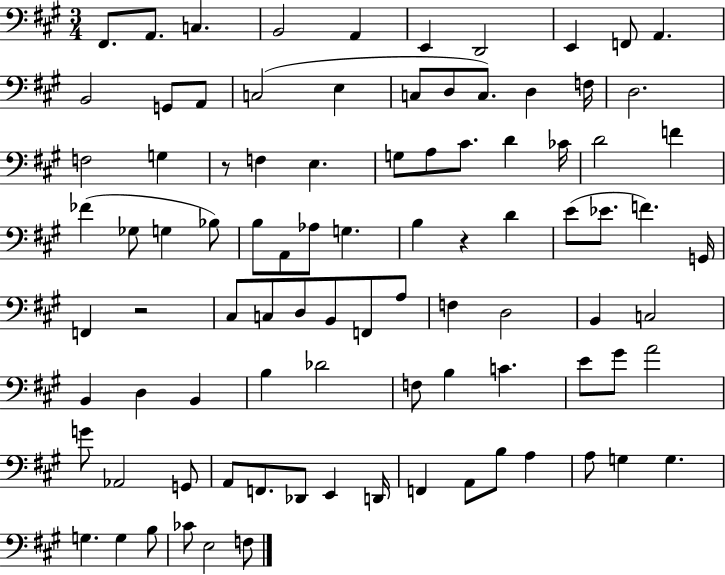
F#2/e. A2/e. C3/q. B2/h A2/q E2/q D2/h E2/q F2/e A2/q. B2/h G2/e A2/e C3/h E3/q C3/e D3/e C3/e. D3/q F3/s D3/h. F3/h G3/q R/e F3/q E3/q. G3/e A3/e C#4/e. D4/q Cb4/s D4/h F4/q Fb4/q Gb3/e G3/q Bb3/e B3/e A2/e Ab3/e G3/q. B3/q R/q D4/q E4/e Eb4/e. F4/q. G2/s F2/q R/h C#3/e C3/e D3/e B2/e F2/e A3/e F3/q D3/h B2/q C3/h B2/q D3/q B2/q B3/q Db4/h F3/e B3/q C4/q. E4/e G#4/e A4/h G4/e Ab2/h G2/e A2/e F2/e. Db2/e E2/q D2/s F2/q A2/e B3/e A3/q A3/e G3/q G3/q. G3/q. G3/q B3/e Cb4/e E3/h F3/e